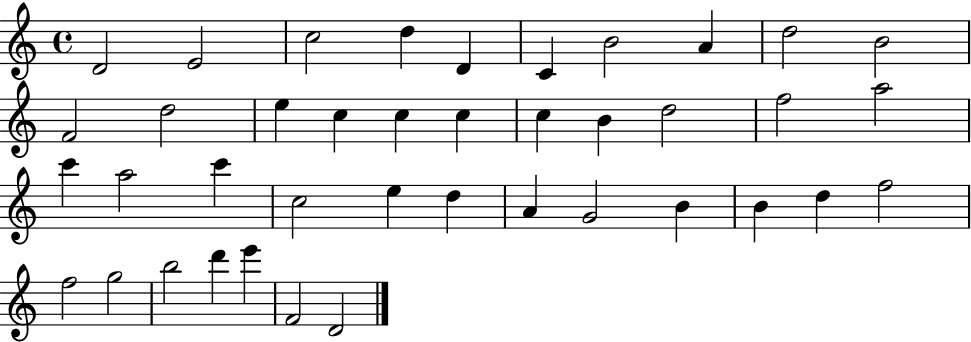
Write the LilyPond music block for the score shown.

{
  \clef treble
  \time 4/4
  \defaultTimeSignature
  \key c \major
  d'2 e'2 | c''2 d''4 d'4 | c'4 b'2 a'4 | d''2 b'2 | \break f'2 d''2 | e''4 c''4 c''4 c''4 | c''4 b'4 d''2 | f''2 a''2 | \break c'''4 a''2 c'''4 | c''2 e''4 d''4 | a'4 g'2 b'4 | b'4 d''4 f''2 | \break f''2 g''2 | b''2 d'''4 e'''4 | f'2 d'2 | \bar "|."
}